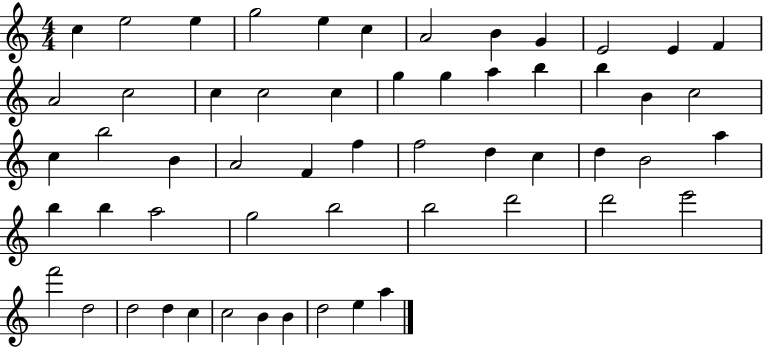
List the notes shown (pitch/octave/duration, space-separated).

C5/q E5/h E5/q G5/h E5/q C5/q A4/h B4/q G4/q E4/h E4/q F4/q A4/h C5/h C5/q C5/h C5/q G5/q G5/q A5/q B5/q B5/q B4/q C5/h C5/q B5/h B4/q A4/h F4/q F5/q F5/h D5/q C5/q D5/q B4/h A5/q B5/q B5/q A5/h G5/h B5/h B5/h D6/h D6/h E6/h F6/h D5/h D5/h D5/q C5/q C5/h B4/q B4/q D5/h E5/q A5/q